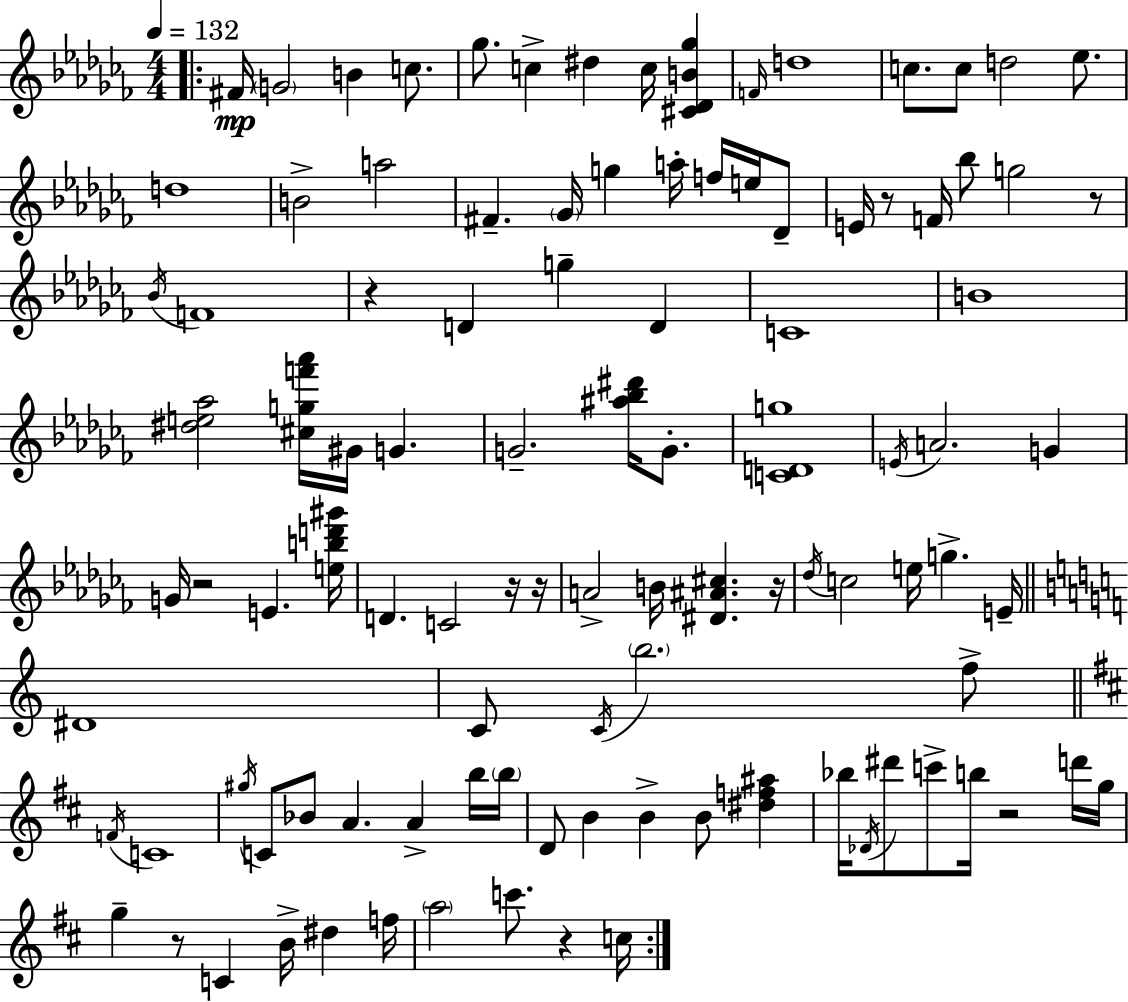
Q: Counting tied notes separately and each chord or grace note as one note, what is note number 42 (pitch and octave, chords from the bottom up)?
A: [A#5,Bb5,D#6]